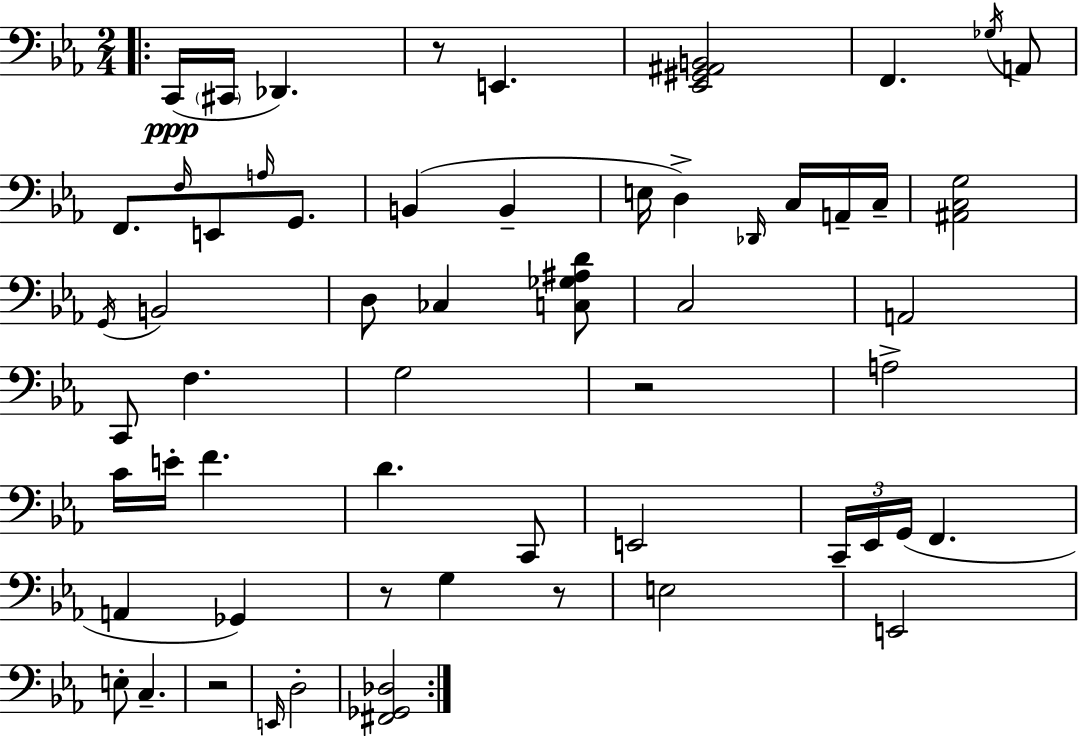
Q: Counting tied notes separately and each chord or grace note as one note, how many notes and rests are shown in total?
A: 58